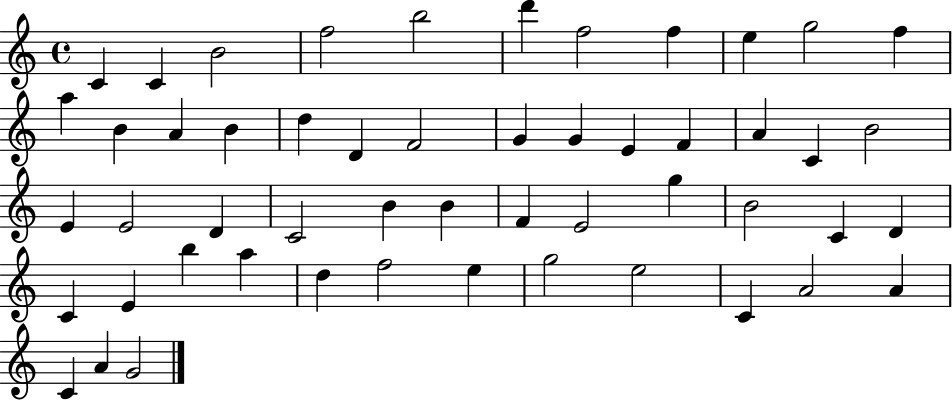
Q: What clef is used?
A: treble